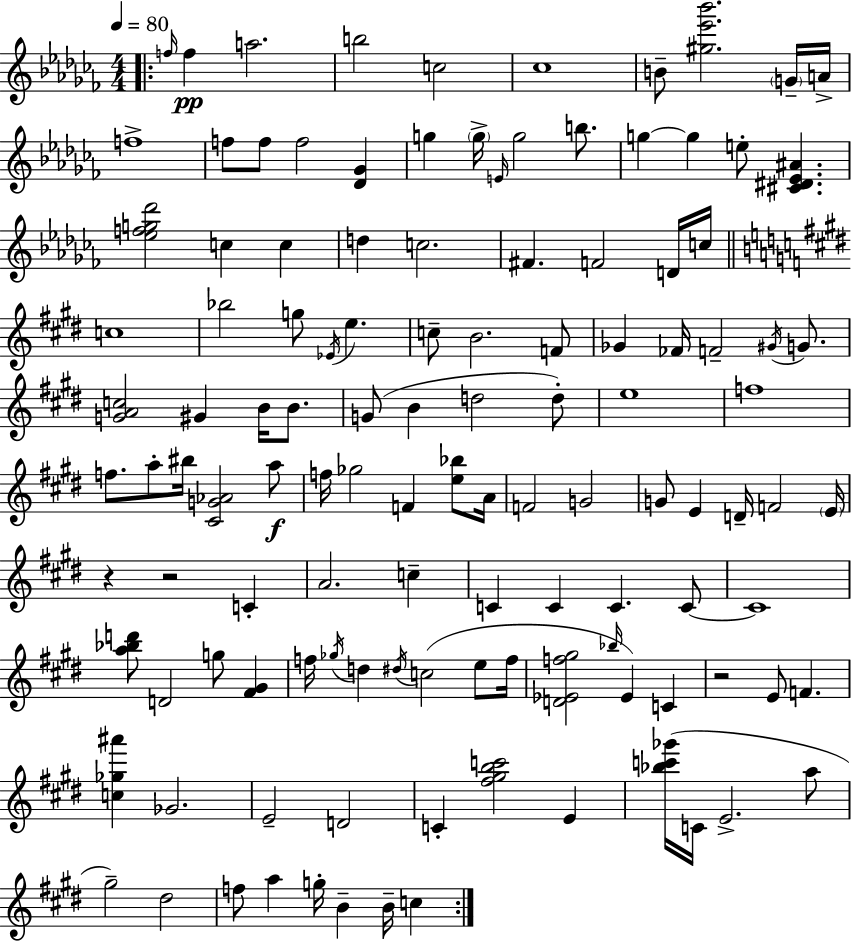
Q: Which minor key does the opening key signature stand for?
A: Ab minor